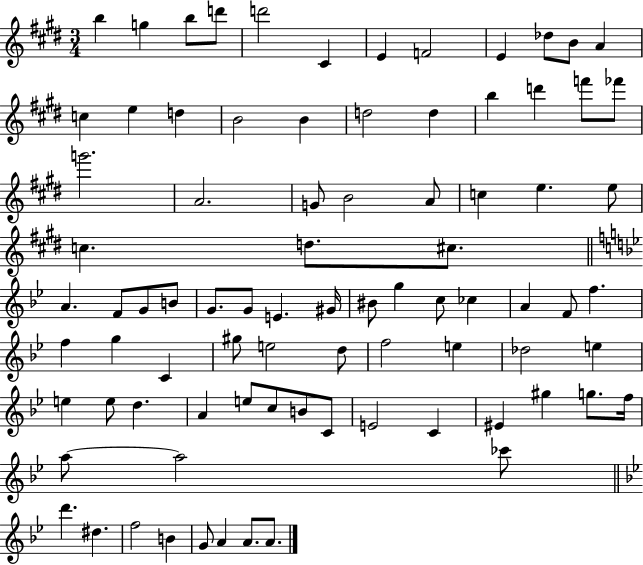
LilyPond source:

{
  \clef treble
  \numericTimeSignature
  \time 3/4
  \key e \major
  b''4 g''4 b''8 d'''8 | d'''2 cis'4 | e'4 f'2 | e'4 des''8 b'8 a'4 | \break c''4 e''4 d''4 | b'2 b'4 | d''2 d''4 | b''4 d'''4 f'''8 fes'''8 | \break g'''2. | a'2. | g'8 b'2 a'8 | c''4 e''4. e''8 | \break c''4. d''8. cis''8. | \bar "||" \break \key bes \major a'4. f'8 g'8 b'8 | g'8. g'8 e'4. gis'16 | bis'8 g''4 c''8 ces''4 | a'4 f'8 f''4. | \break f''4 g''4 c'4 | gis''8 e''2 d''8 | f''2 e''4 | des''2 e''4 | \break e''4 e''8 d''4. | a'4 e''8 c''8 b'8 c'8 | e'2 c'4 | eis'4 gis''4 g''8. f''16 | \break a''8~ a''2 ces'''8 | \bar "||" \break \key bes \major d'''4. dis''4. | f''2 b'4 | g'8 a'4 a'8. a'8. | \bar "|."
}